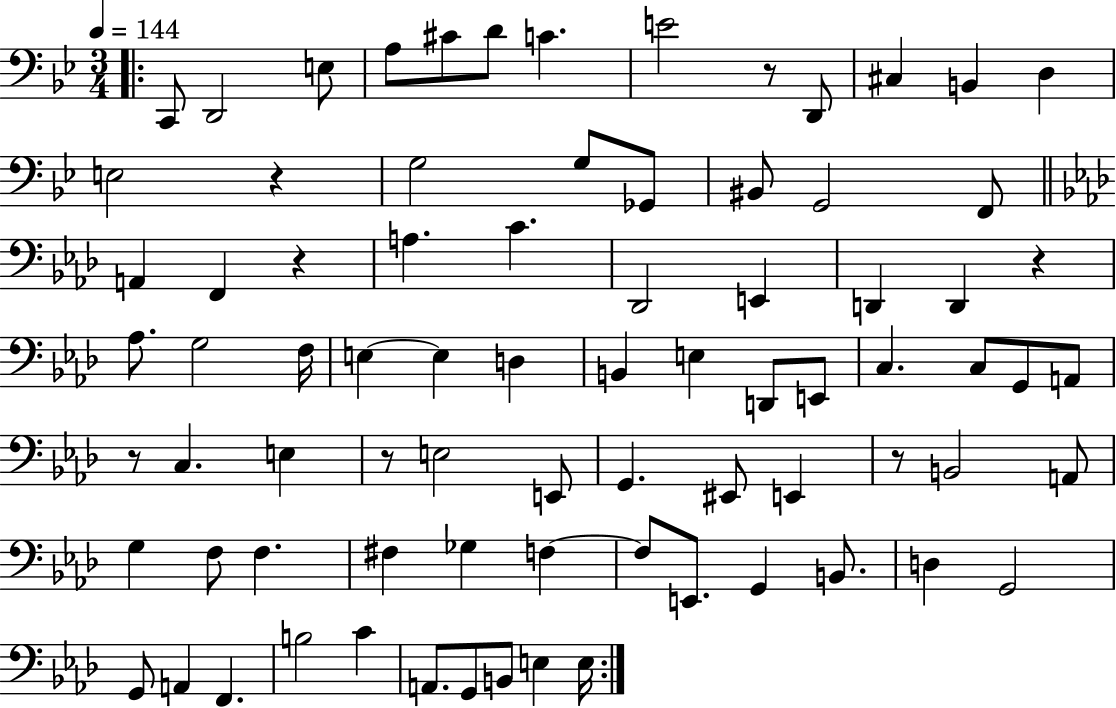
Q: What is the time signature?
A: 3/4